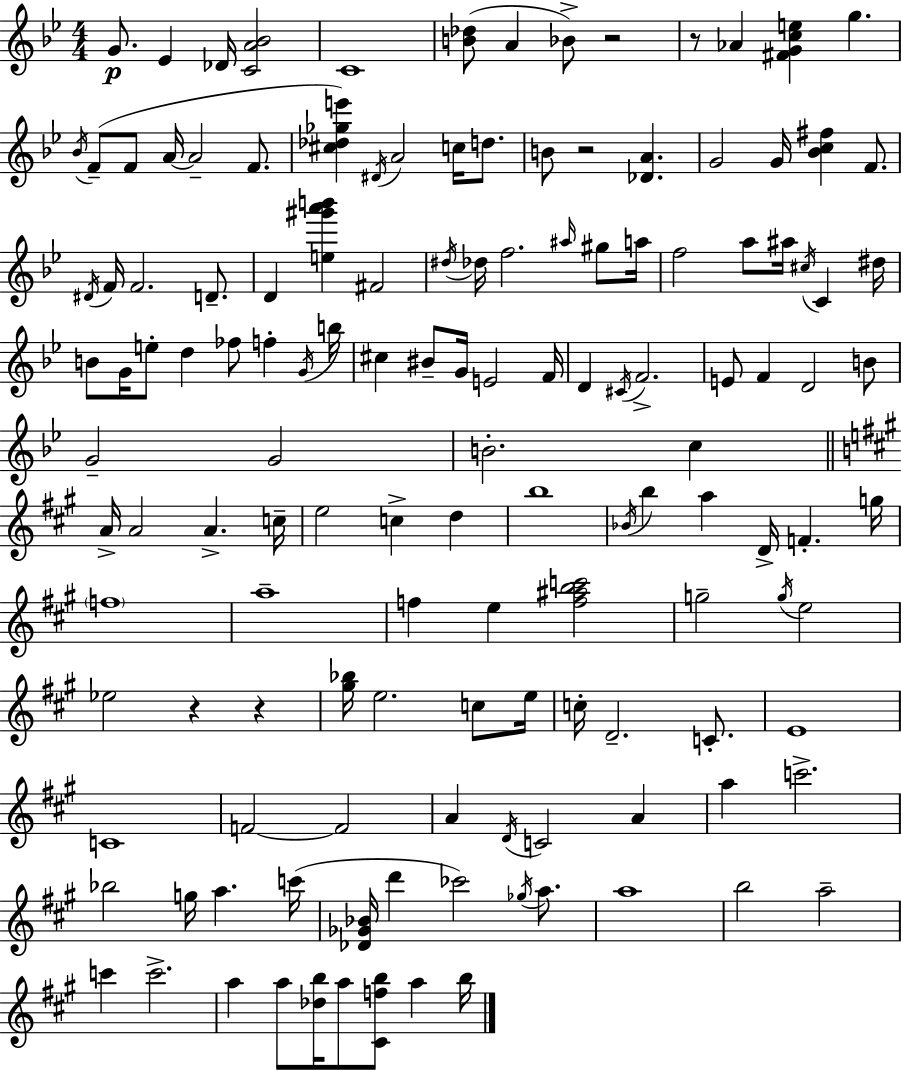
X:1
T:
M:4/4
L:1/8
K:Bb
!p!G3/2 E2 _D/2 [CAB]4 | C8 | ([=B_d] A2 !accent!_B) z4 | z _A2 [^FGc=e]2 g3 |
{/B/2} (!tenuto!F F A/2- !tenuto!A4 F3/2 | [^c_d_g=e']2) {/^D/2} A4 =c/2 =d3/2 | =B z4 [_DA]3 | G4 G/2 [Bc^f]2 =F3/2 |
{/^D/2} F/2 F6 !tenuto!=D3/2 | D2 [=e^g'a'=b']2 ^F4 | {/^d/2} _d/2 f6 {^a/2} ^g =a/2 | f4 a ^a/2 {/^c/2} =C2 ^d/2 |
=B G/2 .=e d2 _f .=f2 {/G/2} =b/2 | ^c2 !tenuto!^B G/2 =E4 F/2 | D2 {/^C/2} !accent!F6 | =E F2 D4 =B |
!tenuto!G4 G4 | .=B6 c2 ||
K:A
!accent!A/2 A4 !accent!A3 !tenuto!=c/2 | e4 !accent!=c2 d2 | b8 | {/_B/2} =b2 a2 !accent!D/2 .=F3 =g/2 |
=f8 | !tenuto!a8 | =f2 e2 [=f^ab=c']4 | !tenuto!=g4 {/=g/2} e4 |
_e4 z2 z2 | [g_b]/2 e6 =c e/2 | .=c/2 !tenuto!D6 .=C3/2 | E8 |
=C8 | =F4- =F4 | A2 {/D/2} =C4 A2 | a2 !accent!=c'6 |
_b4 =g/2 a3 (=c'/2 | [_D_G_B]/2 =d'2 _c'4) {/_g/2} a3/2 | a8 | b4 !tenuto!a4 |
=c'2 !accent!=c'6 | a2 a [_db]/2 a [C=fb] a2 b/2 |]